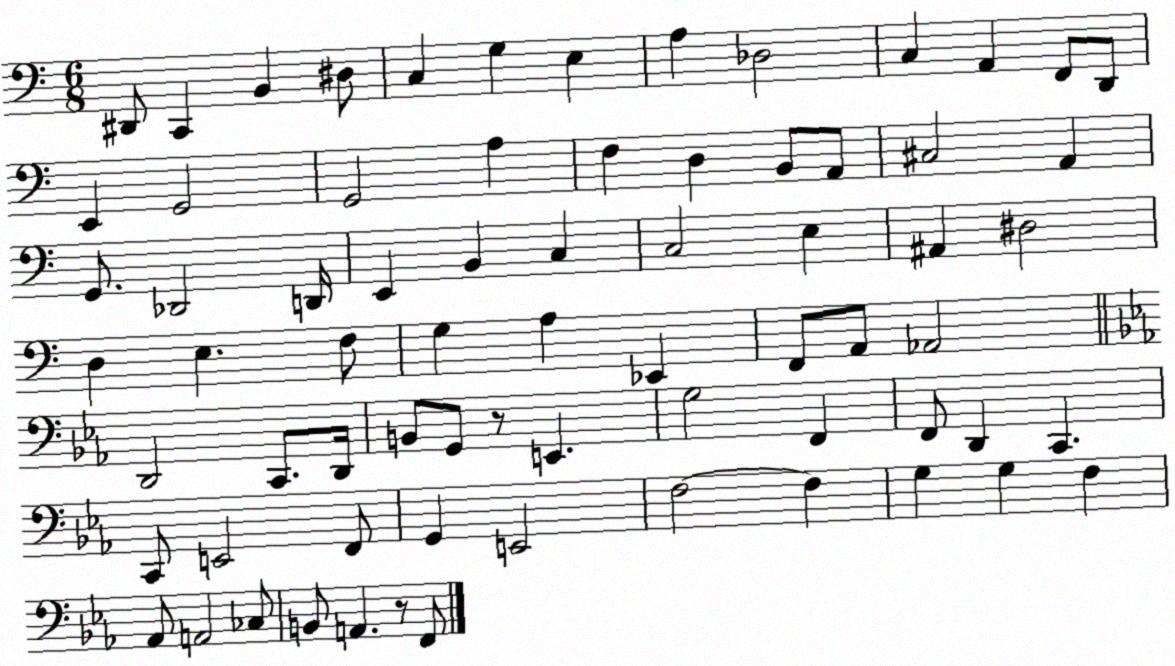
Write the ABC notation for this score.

X:1
T:
M:6/8
L:1/8
K:C clef=bass
^D,, C,,2 B,,2 ^D, | C,2 G,2 E,2 | A,2 _D,4 | C,2 A,,2 F,, D,, |
E,,2 G,,4 | G,,4 A,2 | F,2 D,2 B,, A,, | ^C,4 A,,2 |
G,,3/2 _D,,4 =D,,/2 | E,,2 B,,2 C,2 | C,4 E,2 | ^A,,2 ^D,4 |
D,2 E,3 F, | G,2 A,2 _E,,2 | F,, A,, _A,,4 ||
K:Eb clef=bass
D,,4 C,,3/2 D,,/2 | =B,, G,, z =E,,3 | G,4 F,,2 | F,, D,,2 C,,3 |
C,, =E,,4 F,, | G,,2 =E,,4 | F,4- F,2 | G,2 G,2 F,2 |
A,, =A,,4 _C, | =B,, =A,,3 z F,, |]